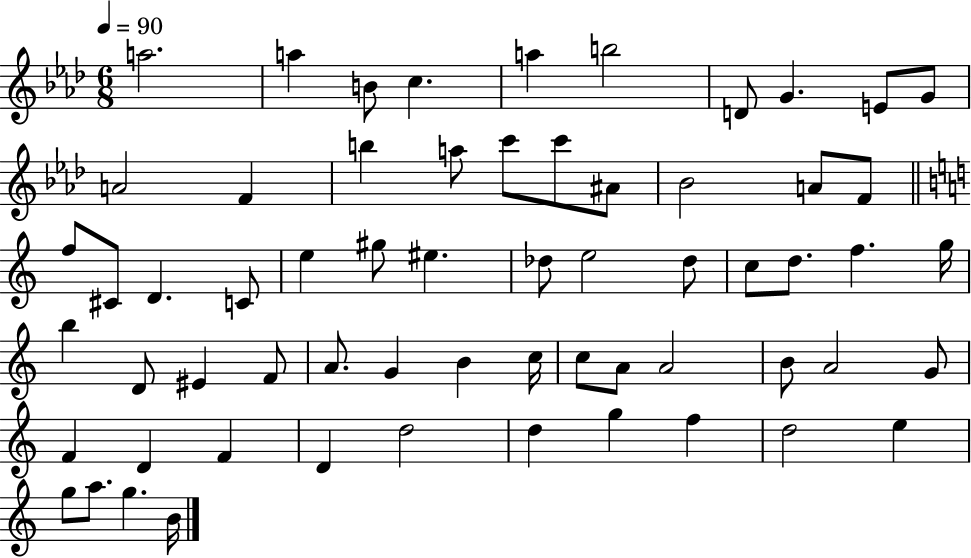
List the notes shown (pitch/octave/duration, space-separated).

A5/h. A5/q B4/e C5/q. A5/q B5/h D4/e G4/q. E4/e G4/e A4/h F4/q B5/q A5/e C6/e C6/e A#4/e Bb4/h A4/e F4/e F5/e C#4/e D4/q. C4/e E5/q G#5/e E#5/q. Db5/e E5/h Db5/e C5/e D5/e. F5/q. G5/s B5/q D4/e E#4/q F4/e A4/e. G4/q B4/q C5/s C5/e A4/e A4/h B4/e A4/h G4/e F4/q D4/q F4/q D4/q D5/h D5/q G5/q F5/q D5/h E5/q G5/e A5/e. G5/q. B4/s